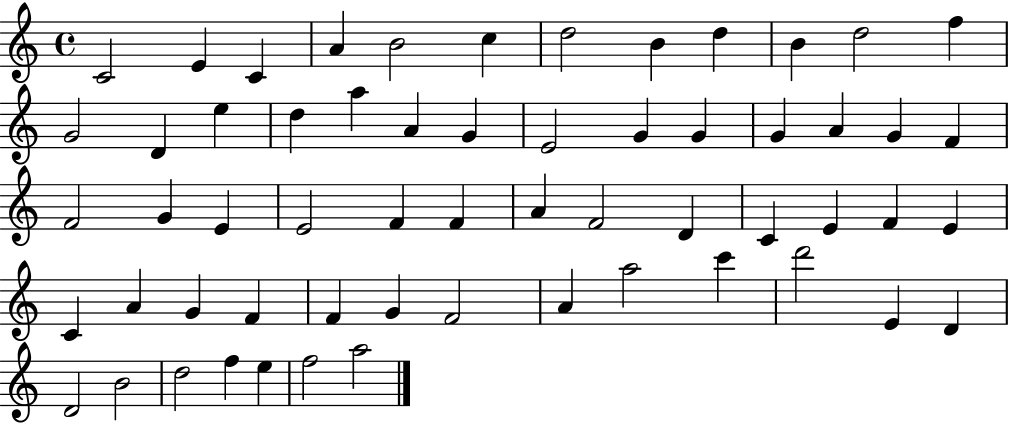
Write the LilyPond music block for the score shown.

{
  \clef treble
  \time 4/4
  \defaultTimeSignature
  \key c \major
  c'2 e'4 c'4 | a'4 b'2 c''4 | d''2 b'4 d''4 | b'4 d''2 f''4 | \break g'2 d'4 e''4 | d''4 a''4 a'4 g'4 | e'2 g'4 g'4 | g'4 a'4 g'4 f'4 | \break f'2 g'4 e'4 | e'2 f'4 f'4 | a'4 f'2 d'4 | c'4 e'4 f'4 e'4 | \break c'4 a'4 g'4 f'4 | f'4 g'4 f'2 | a'4 a''2 c'''4 | d'''2 e'4 d'4 | \break d'2 b'2 | d''2 f''4 e''4 | f''2 a''2 | \bar "|."
}